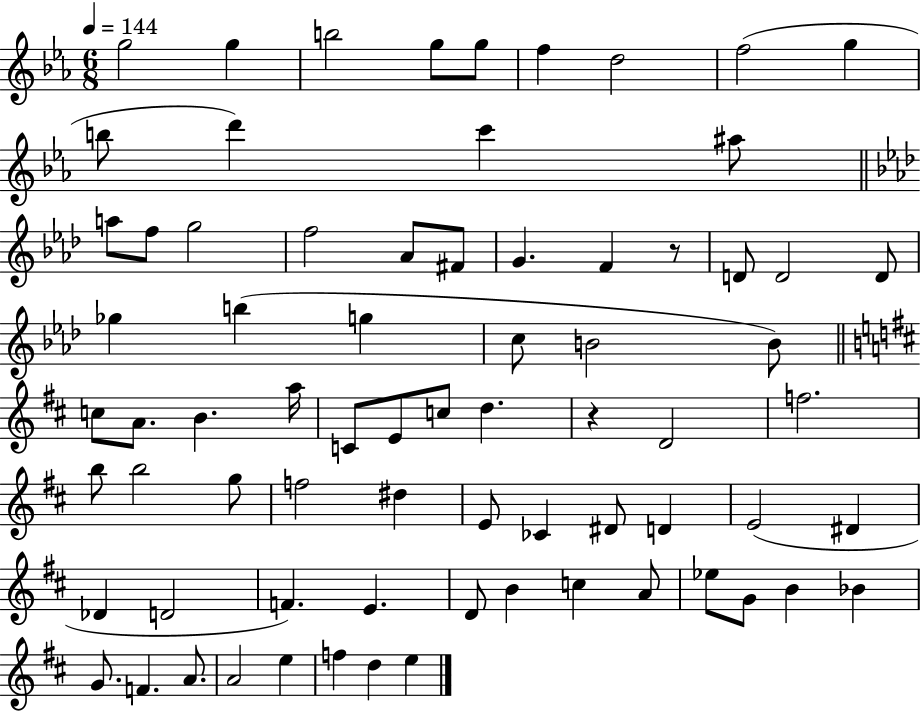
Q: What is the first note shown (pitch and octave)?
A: G5